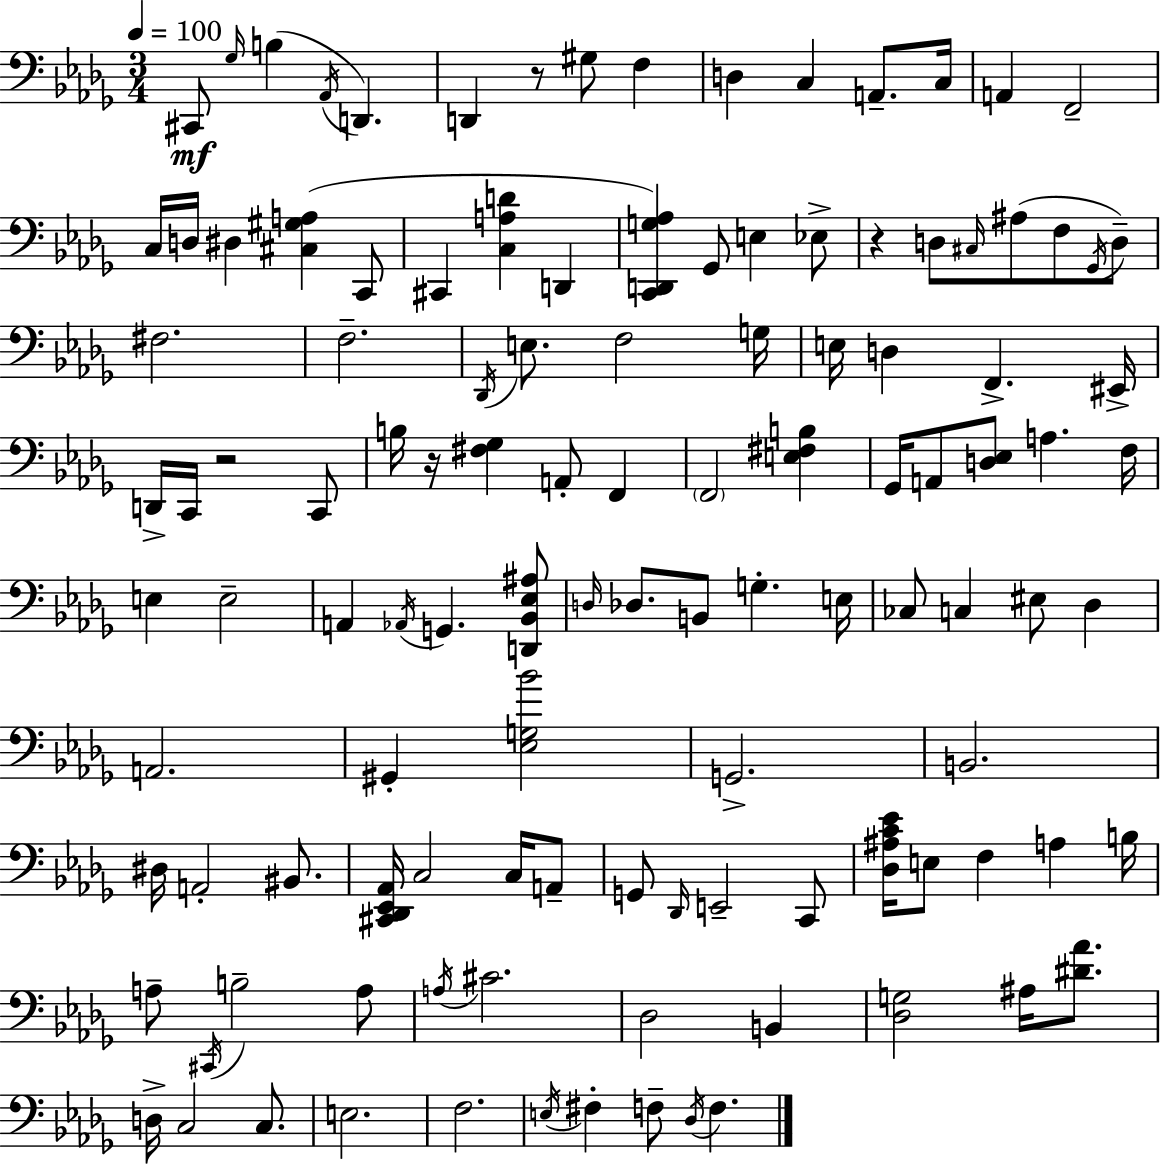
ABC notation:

X:1
T:
M:3/4
L:1/8
Q:1/4=100
K:Bbm clef=bass
!mf!^C,, {G,/2} (=B,2 {/A,,/2} =D,,3) | =D,,2 z ^G, F,2 | =D,2 C,2 !tenuto!=A,,3/2 C,/2 | =A,,2 !tenuto!F,,4 |
C,/2 =D,/2 ^D,2 ([^C,^G,=A,]2 =C,, | ^C,,2 [=C,=A,=D]2 =D,,2 | [C,,=D,,=G,A,]2) _G,, =E,2 !accent!_E, | z2 =D, {^C,/2} (^A, F, {/G,,/2} !tenuto!=D,) |
^F,6 | !tenuto!F,6 | {/D,,/2} =E,3/2 F,4 =G,/2 | =E,/2 =D,2 !accent!F,,3 !accent!^E,,/2 |
!accent!=D,,/2 C,,/2 z4 C,, | =B,/2 z/2 [^F,G,]2 .=A,, =F,,2 | F,,4 [=E,^F,=B,]2 | G,,/2 =A,, [=D,E,] =A,3 F,/2 |
=E,2 !tenuto!=E,4 | =A,,2 {/_A,,/2} =G,,3 [=D,,B,,E,^A,] | {=D,/2} _D,3/2 =B,, .=G,3 =E,/2 | _C, =C,2 ^E, D,2 |
=A,,6 | .^G,,2 [E,=G,B]4 | !accent!=G,,6 | =B,,6 |
^D,/2 .=A,,4 ^B,,3/2 | [^C,,D,,E,,A,,]/2 =C,4 =C,/2 !tenuto!=A,, | =G,, {D,,/2} !tenuto!=E,,4 C,, | [D,^A,CE]/2 =E, F,2 =A,2 =B,/2 |
!tenuto!=A, {/^C,,/2} !tenuto!=B,4 =A, | {/=A,/2} ^C6 | D,4 =B,,2 | [D,=G,]4 ^A,/2 [^D_A]3/2 |
!accent!=D,/2 C,4 C,3/2 | =E,6 | F,6 | {/=E,/2} .^F,2 !tenuto!=F, {/D,/2} =F,3 |]